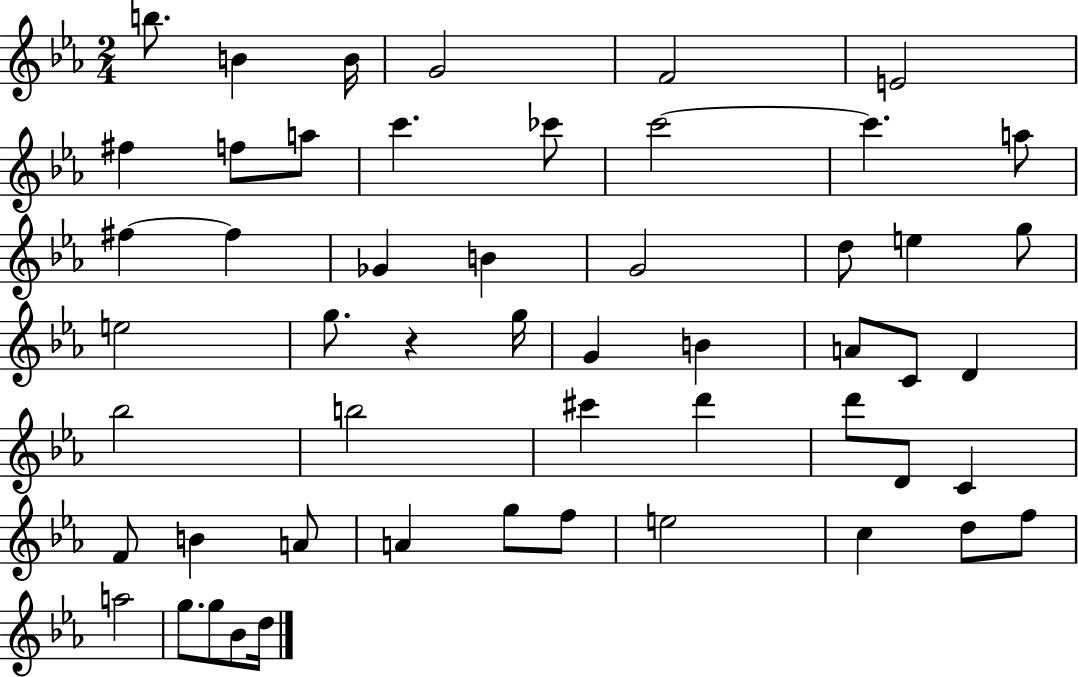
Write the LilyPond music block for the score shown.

{
  \clef treble
  \numericTimeSignature
  \time 2/4
  \key ees \major
  b''8. b'4 b'16 | g'2 | f'2 | e'2 | \break fis''4 f''8 a''8 | c'''4. ces'''8 | c'''2~ | c'''4. a''8 | \break fis''4~ fis''4 | ges'4 b'4 | g'2 | d''8 e''4 g''8 | \break e''2 | g''8. r4 g''16 | g'4 b'4 | a'8 c'8 d'4 | \break bes''2 | b''2 | cis'''4 d'''4 | d'''8 d'8 c'4 | \break f'8 b'4 a'8 | a'4 g''8 f''8 | e''2 | c''4 d''8 f''8 | \break a''2 | g''8. g''8 bes'8 d''16 | \bar "|."
}